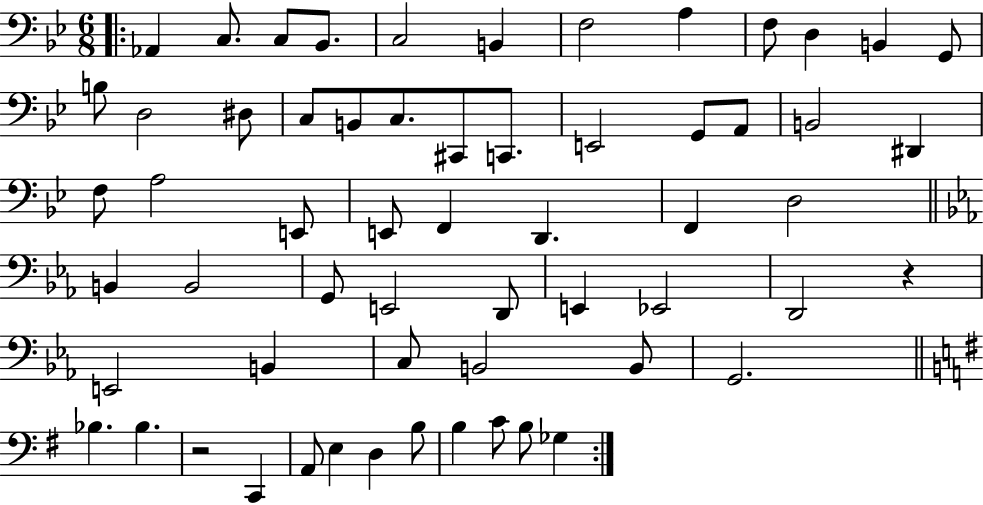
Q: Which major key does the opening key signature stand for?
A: Bb major